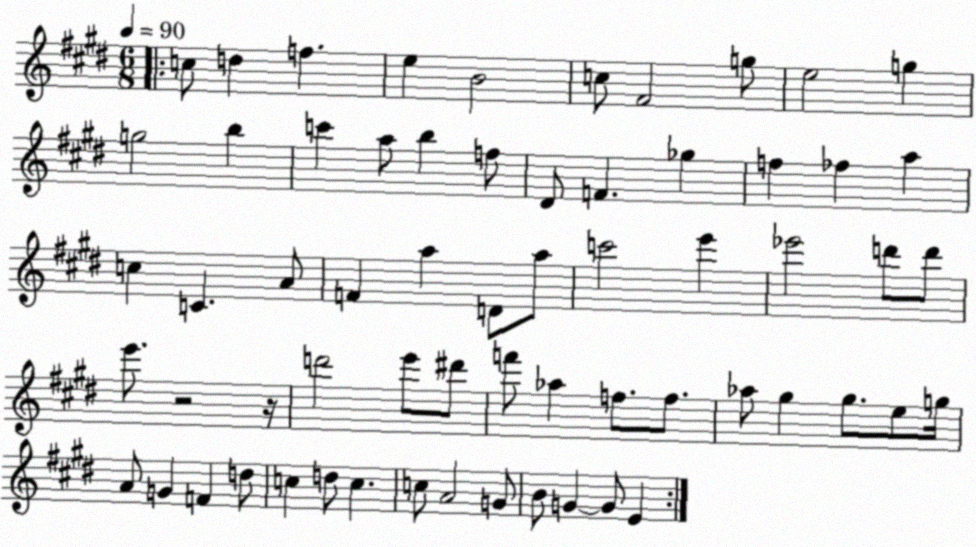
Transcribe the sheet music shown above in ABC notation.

X:1
T:
M:6/8
L:1/8
Q:1/4=90
K:E
|: =c =d2 =f3 | e2 B4 | =c F4 =g | e4 =g2 |
=g4 b2 | =c'2 a b2 =f | D =F3 _g2 | =f2 _f2 a2 |
=c2 =C3 A | =F2 a2 =D a | =c'4 e'2 | _e'4 =d' =d' |
e'3/2 z4 z/2 | =d'4 e' ^d' | =f' _a2 =f3/2 =f3/2 | _a g2 g3/2 e =g/2 |
A =G2 =F2 =d | =c2 =d =c3 | =c A4 =G | B =G2- =G E2 :|